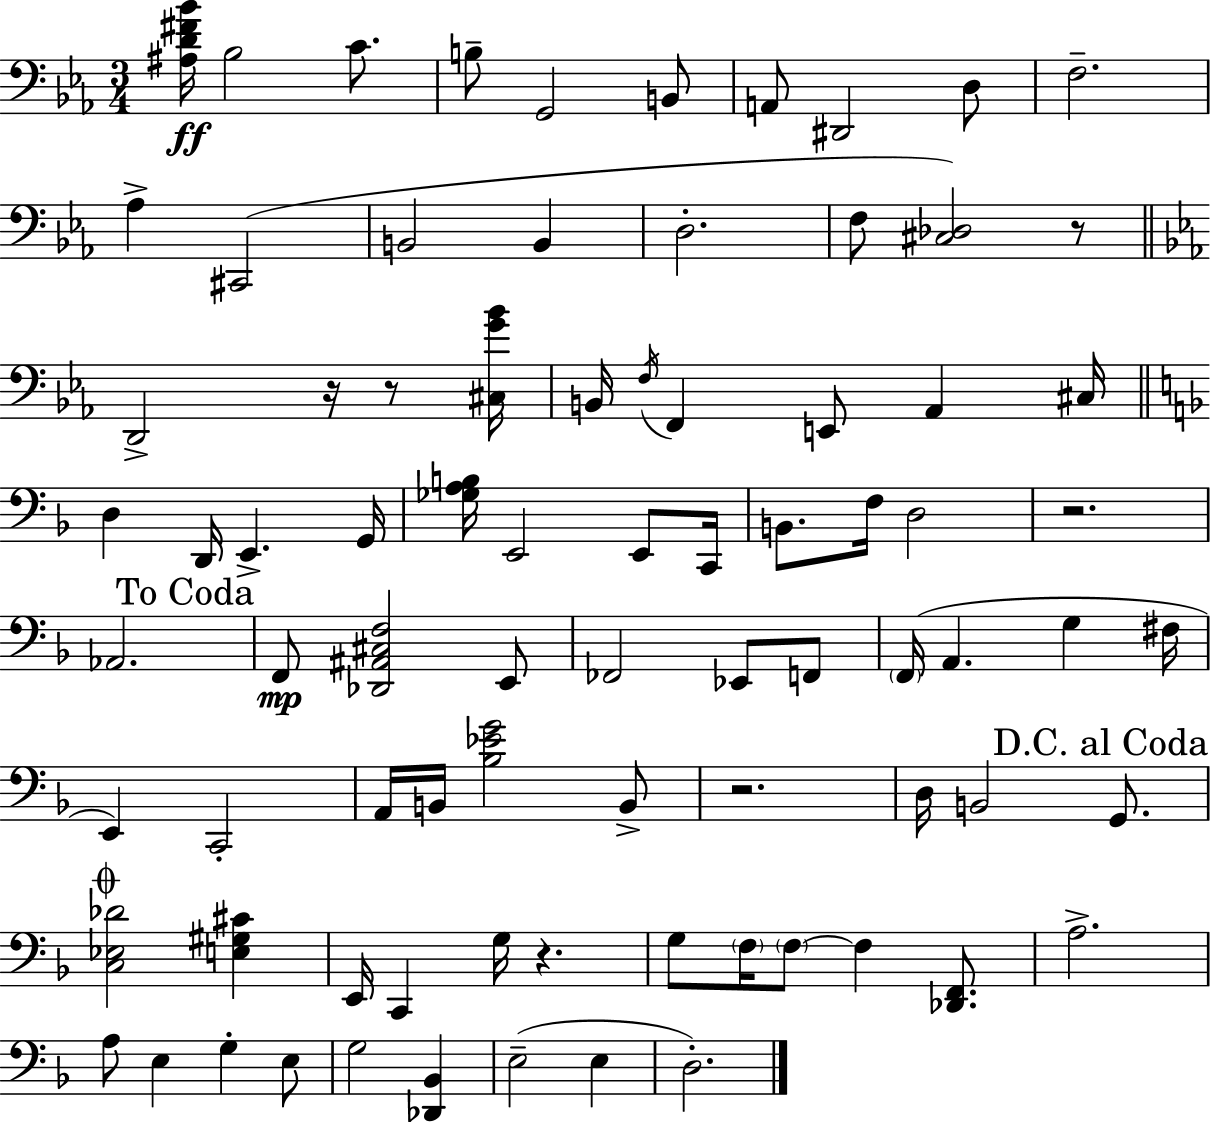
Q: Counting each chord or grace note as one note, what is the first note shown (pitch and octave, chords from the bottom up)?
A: [A#3,D4,F#4,Bb4]